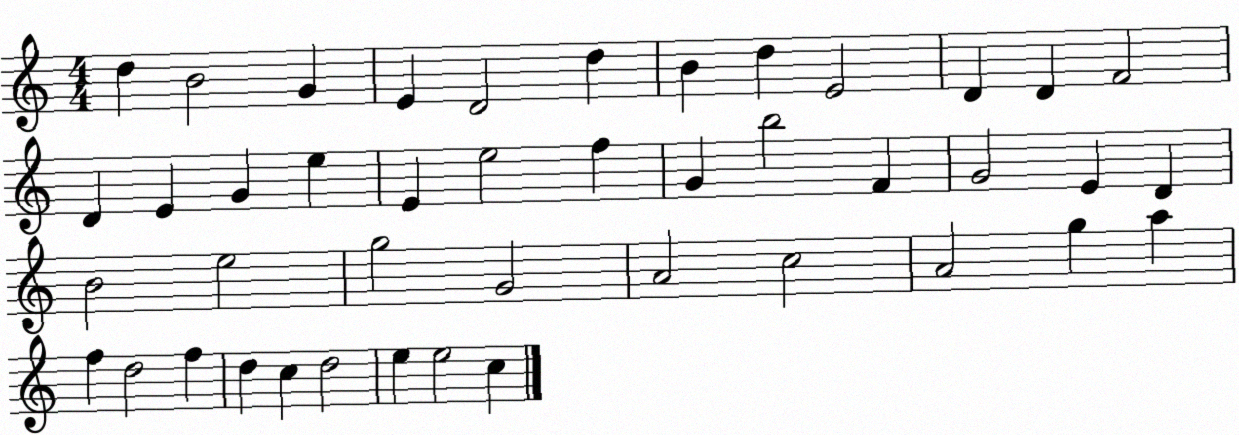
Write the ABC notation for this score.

X:1
T:
M:4/4
L:1/8
K:C
d2 B4 G2 | E2 D4 d2 | B2 d2 E4 | D2 D2 F4 |
D2 E2 G2 e2 | E2 e4 f2 | G2 b4 F2 | G4 E2 D2 |
B4 e4 | g4 G4 | A4 c4 | A4 g2 a2 |
f2 d4 f2 | d2 c2 d4 | e2 e4 c2 |]